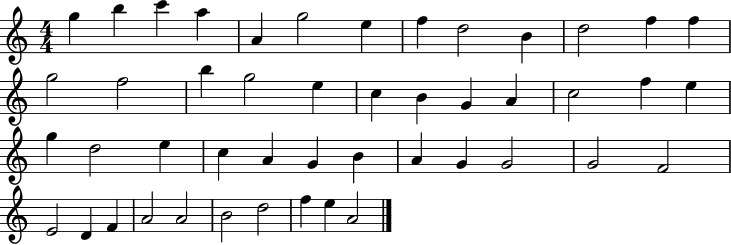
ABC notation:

X:1
T:
M:4/4
L:1/8
K:C
g2 b2 c'2 a2 | A2 g4 e2 | f2 d4 B2 | d4 f2 f2 |
g4 f4 | b2 g4 e2 | c2 B2 G2 A2 | c4 f2 e2 |
g2 d4 e2 | c2 A2 G2 B2 | A2 G2 G4 | G4 F4 |
E4 D2 F2 | A4 A4 | B4 d4 | f2 e2 A4 |]